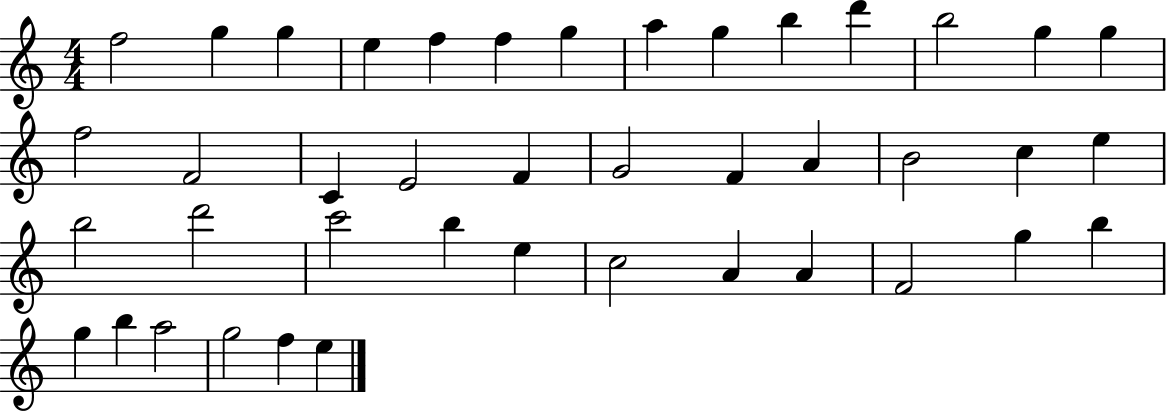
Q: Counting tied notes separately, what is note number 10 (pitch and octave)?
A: B5